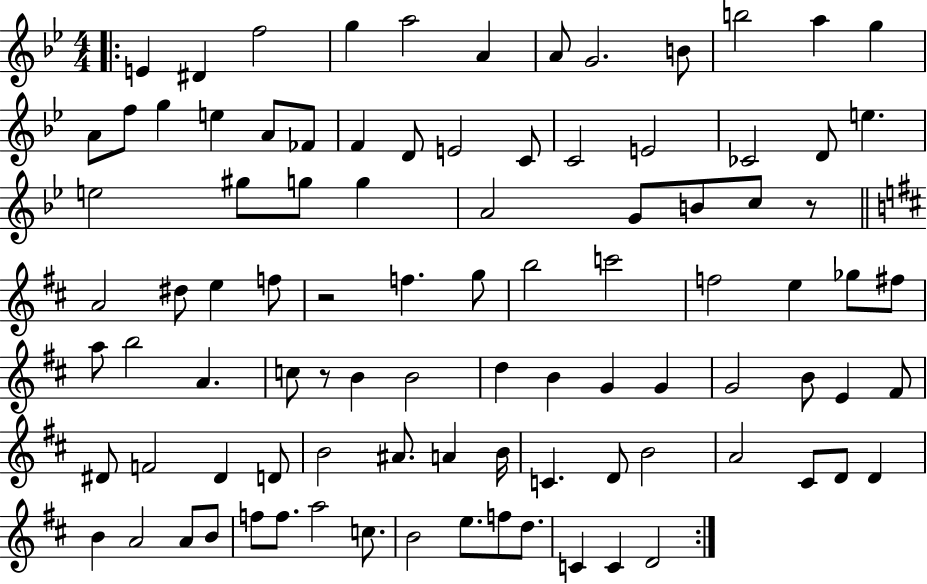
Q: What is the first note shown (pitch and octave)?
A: E4